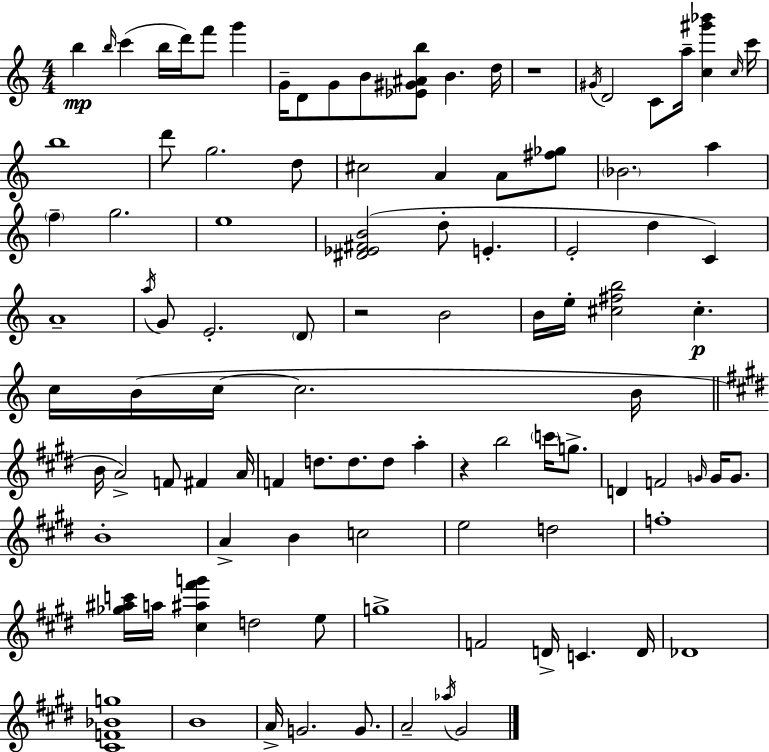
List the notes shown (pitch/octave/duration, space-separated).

B5/q {B5/s} C6/q B5/s D6/s F6/e G6/q G4/s D4/e G4/e B4/e [Eb4,G#4,A#4,B5]/e B4/q. D5/s R/w {G#4/s} D4/h C4/e A5/s [C5,G#6,Bb6]/q {C5/s} C6/s B5/w D6/e G5/h. D5/e C#5/h A4/q A4/e [F#5,Gb5]/e Bb4/h. A5/q F5/q G5/h. E5/w [D#4,Eb4,F#4,B4]/h D5/e E4/q. E4/h D5/q C4/q A4/w {A5/s} G4/e E4/h. D4/e R/h B4/h B4/s E5/s [C#5,F#5,B5]/h C#5/q. C5/s B4/s C5/s C5/h. B4/s B4/s A4/h F4/e F#4/q A4/s F4/q D5/e. D5/e. D5/e A5/q R/q B5/h C6/s G5/e. D4/q F4/h {G4/s} G4/s G4/e. B4/w A4/q B4/q C5/h E5/h D5/h F5/w [Gb5,A#5,C6]/s A5/s [C#5,A#5,F#6,G6]/q D5/h E5/e G5/w F4/h D4/s C4/q. D4/s Db4/w [C#4,F4,Bb4,G5]/w B4/w A4/s G4/h. G4/e. A4/h {Ab5/s} G#4/h